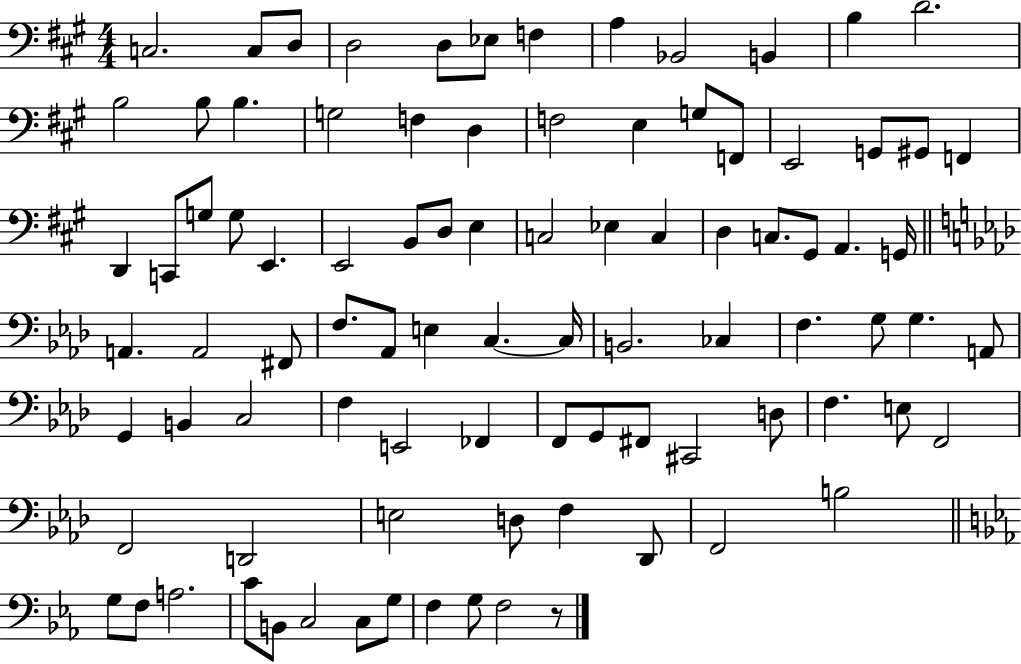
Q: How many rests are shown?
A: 1